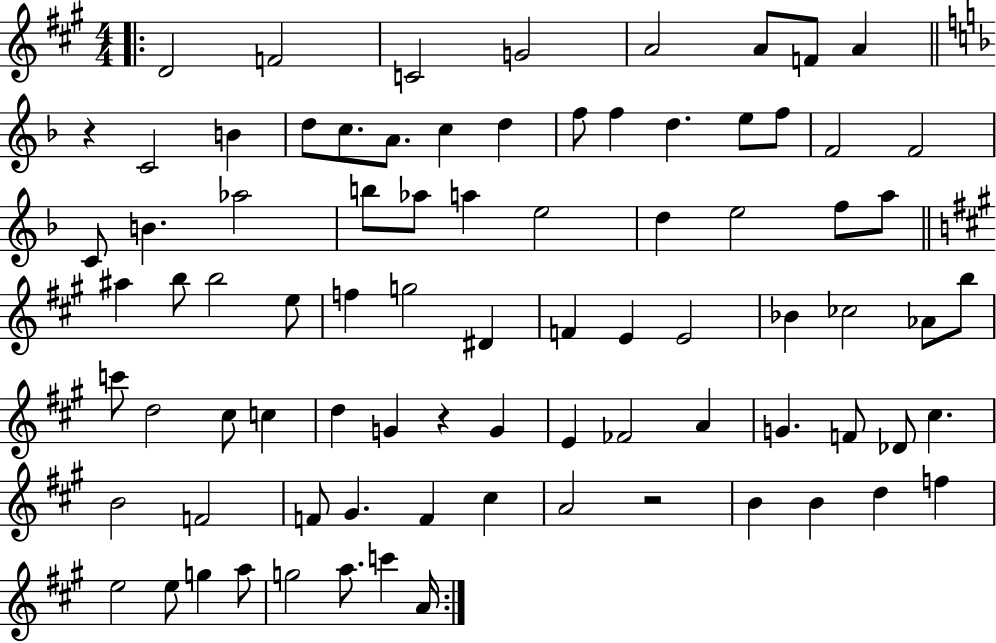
{
  \clef treble
  \numericTimeSignature
  \time 4/4
  \key a \major
  \repeat volta 2 { \bar ".|:" d'2 f'2 | c'2 g'2 | a'2 a'8 f'8 a'4 | \bar "||" \break \key f \major r4 c'2 b'4 | d''8 c''8. a'8. c''4 d''4 | f''8 f''4 d''4. e''8 f''8 | f'2 f'2 | \break c'8 b'4. aes''2 | b''8 aes''8 a''4 e''2 | d''4 e''2 f''8 a''8 | \bar "||" \break \key a \major ais''4 b''8 b''2 e''8 | f''4 g''2 dis'4 | f'4 e'4 e'2 | bes'4 ces''2 aes'8 b''8 | \break c'''8 d''2 cis''8 c''4 | d''4 g'4 r4 g'4 | e'4 fes'2 a'4 | g'4. f'8 des'8 cis''4. | \break b'2 f'2 | f'8 gis'4. f'4 cis''4 | a'2 r2 | b'4 b'4 d''4 f''4 | \break e''2 e''8 g''4 a''8 | g''2 a''8. c'''4 a'16 | }
}